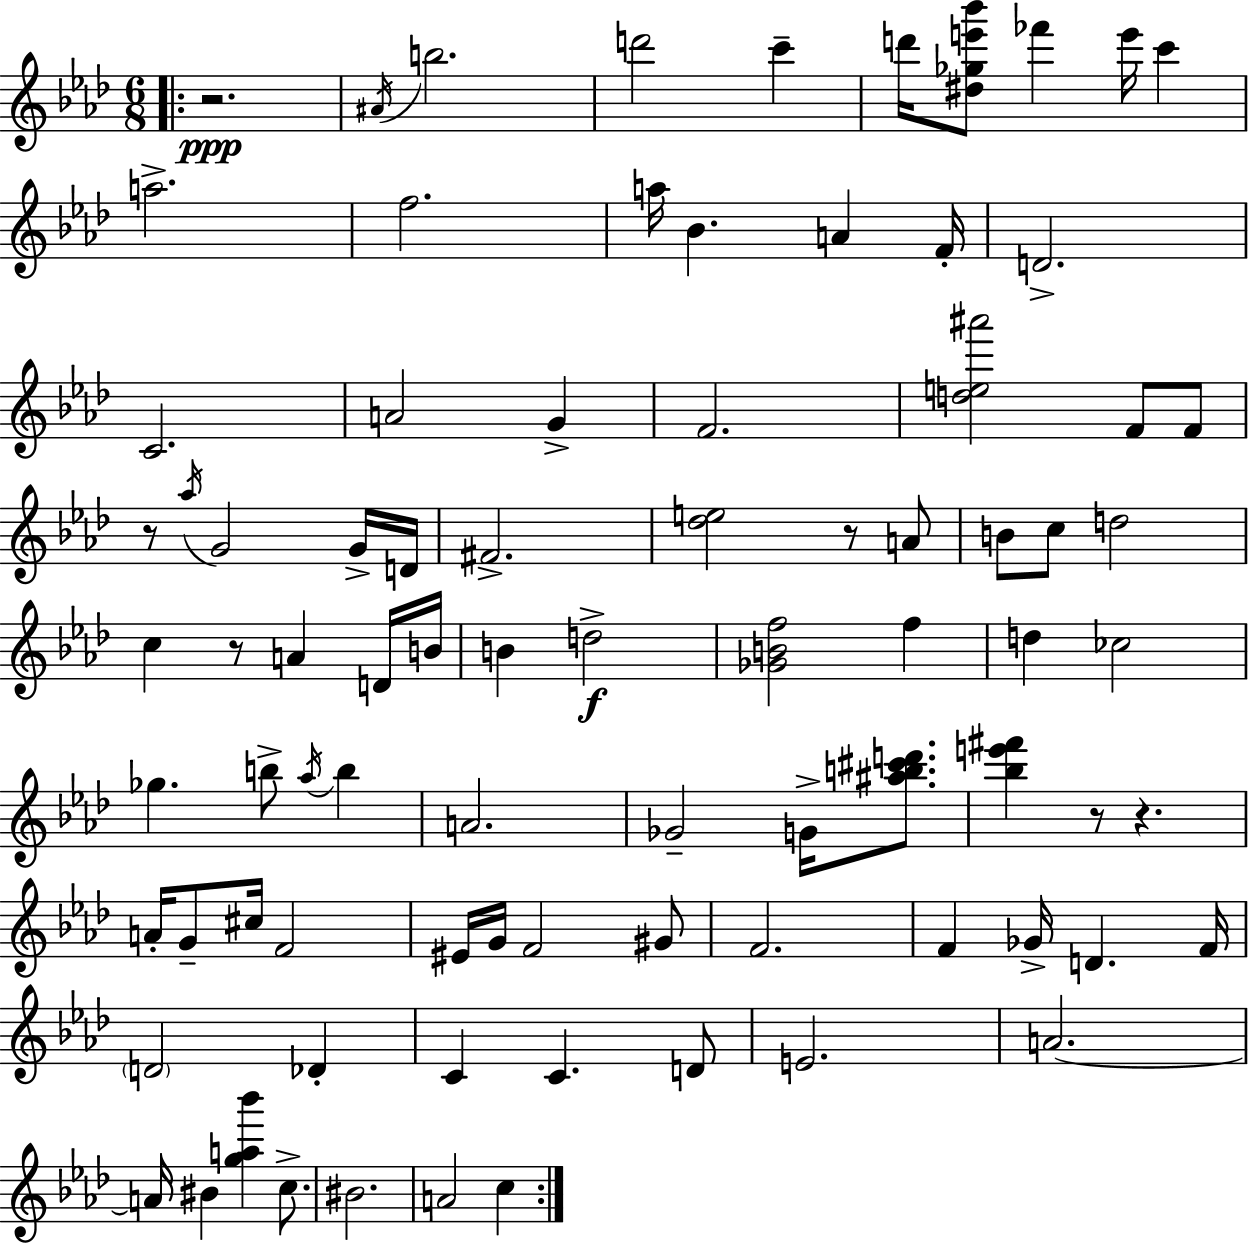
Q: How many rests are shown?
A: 6